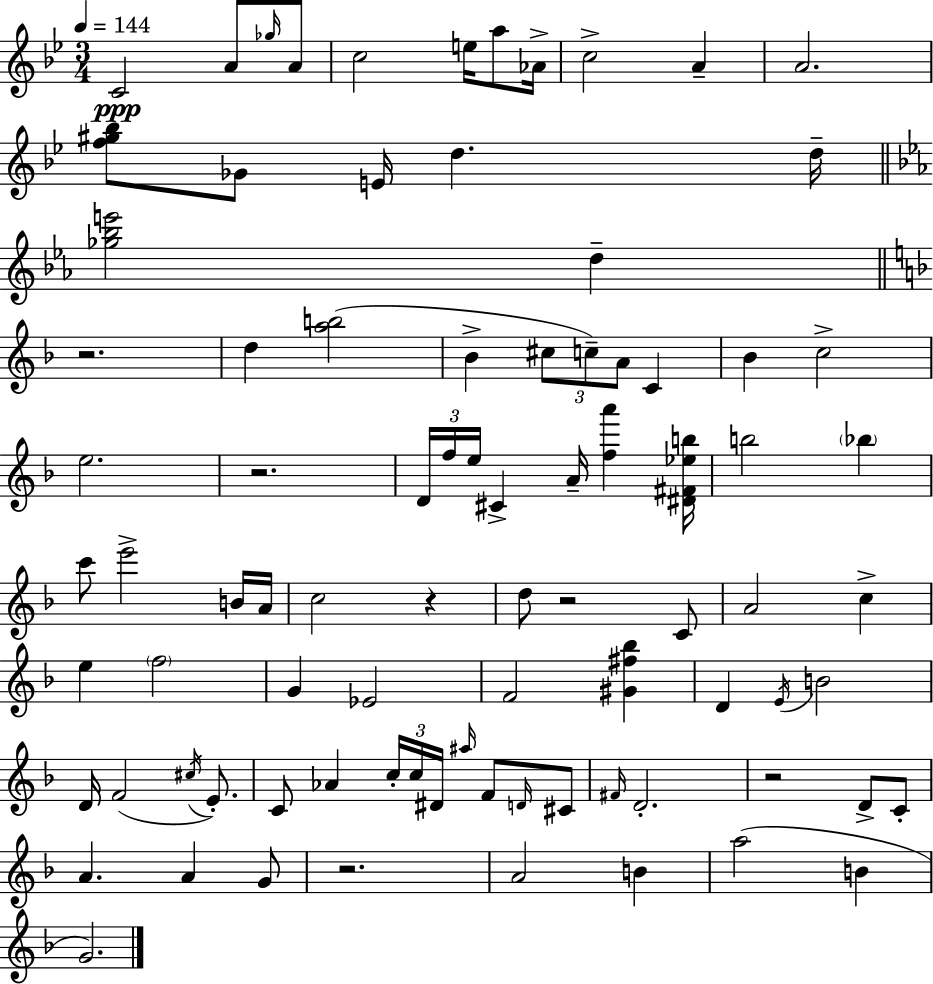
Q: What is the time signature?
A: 3/4